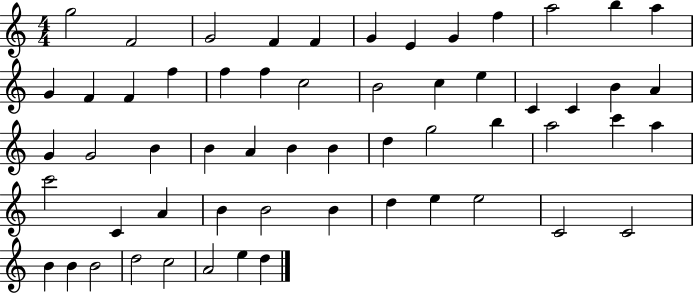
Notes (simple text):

G5/h F4/h G4/h F4/q F4/q G4/q E4/q G4/q F5/q A5/h B5/q A5/q G4/q F4/q F4/q F5/q F5/q F5/q C5/h B4/h C5/q E5/q C4/q C4/q B4/q A4/q G4/q G4/h B4/q B4/q A4/q B4/q B4/q D5/q G5/h B5/q A5/h C6/q A5/q C6/h C4/q A4/q B4/q B4/h B4/q D5/q E5/q E5/h C4/h C4/h B4/q B4/q B4/h D5/h C5/h A4/h E5/q D5/q